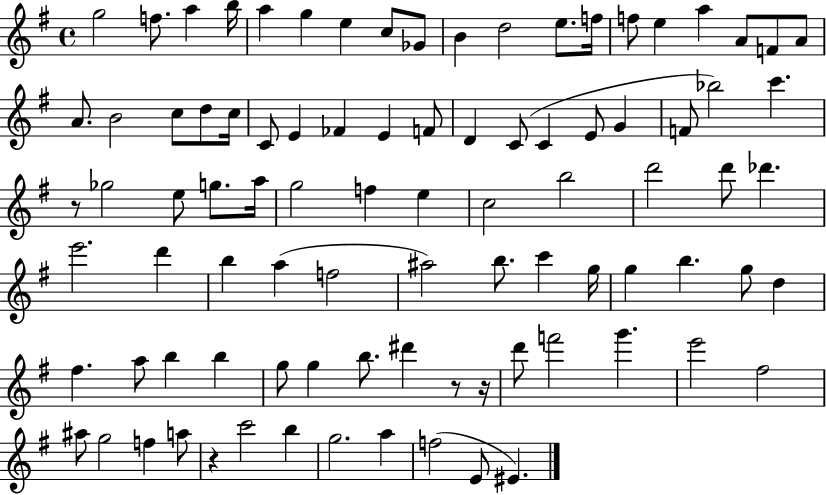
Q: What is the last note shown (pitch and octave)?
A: E#4